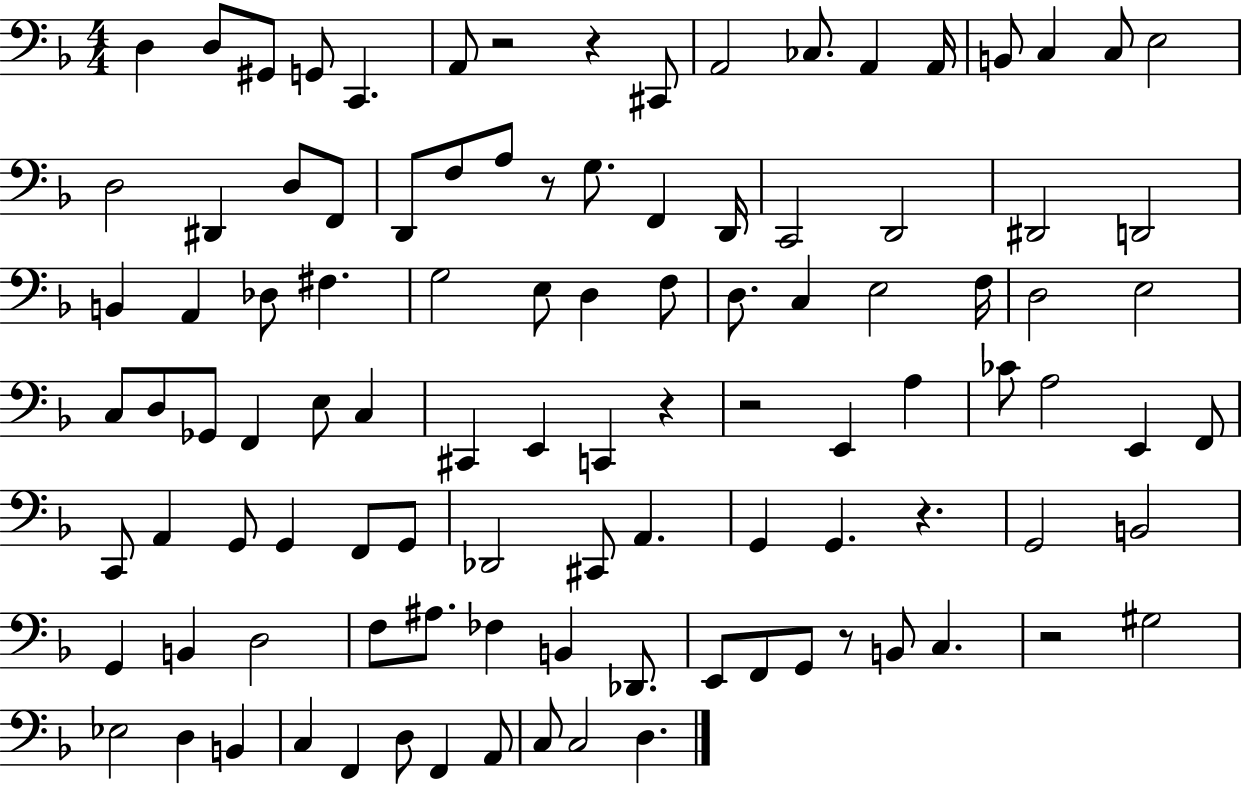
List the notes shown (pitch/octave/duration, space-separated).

D3/q D3/e G#2/e G2/e C2/q. A2/e R/h R/q C#2/e A2/h Cb3/e. A2/q A2/s B2/e C3/q C3/e E3/h D3/h D#2/q D3/e F2/e D2/e F3/e A3/e R/e G3/e. F2/q D2/s C2/h D2/h D#2/h D2/h B2/q A2/q Db3/e F#3/q. G3/h E3/e D3/q F3/e D3/e. C3/q E3/h F3/s D3/h E3/h C3/e D3/e Gb2/e F2/q E3/e C3/q C#2/q E2/q C2/q R/q R/h E2/q A3/q Cb4/e A3/h E2/q F2/e C2/e A2/q G2/e G2/q F2/e G2/e Db2/h C#2/e A2/q. G2/q G2/q. R/q. G2/h B2/h G2/q B2/q D3/h F3/e A#3/e. Fb3/q B2/q Db2/e. E2/e F2/e G2/e R/e B2/e C3/q. R/h G#3/h Eb3/h D3/q B2/q C3/q F2/q D3/e F2/q A2/e C3/e C3/h D3/q.